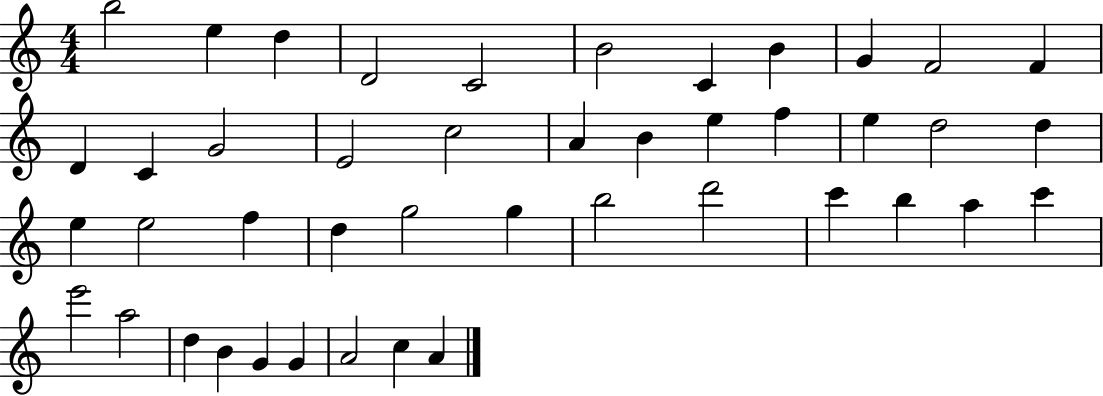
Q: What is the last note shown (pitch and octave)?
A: A4